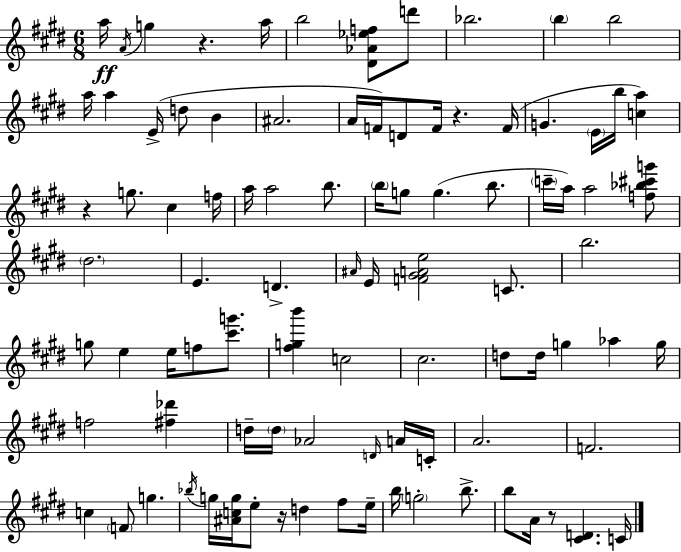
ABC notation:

X:1
T:
M:6/8
L:1/8
K:E
!ff!a/2 {/A/2} =g2 z3 a/2 | b4 [D_A_e=f] =d' | _b6 | b2 b4 |
a/2 a2 (!accent!E/2 =d B2 | ^A6 | A/2 =F/2) =D =F/2 z3 (=F/2 | =G3 E/2 b/2 [=ca]2) |
z2 =g3/2 c2 =f/2 | a/2 a4 b3/2 | b/2 =g (=g3 b3/2 | !tenuto!=c'/2 a/2) a4 [=f_b^c'=g'] |
d6 | E3 !accent!=D3 | {^A/2} E/2 [=FG=Ae]4 =C3/2 | b6 |
=g e2 e/2 =f [c'=g']3/2 | [f=gb']2 =c4 | c6 | =d =d/2 =g2 _a2 =g/2 |
=f4 [^f_d']2 | !tenuto!=d/2 =d/2 _A4 {=D/2} =A/2 .=C/2 | A6 | =F6 |
=c2 =F =g3 | {/_b/2} =g/2 [^A=c=g]/2 .e z/2 =d2 f !tenuto!e/2 | b/2 .=g4 !accent!b3/2 | b A/2 z [C=D]3 =C/2 |]